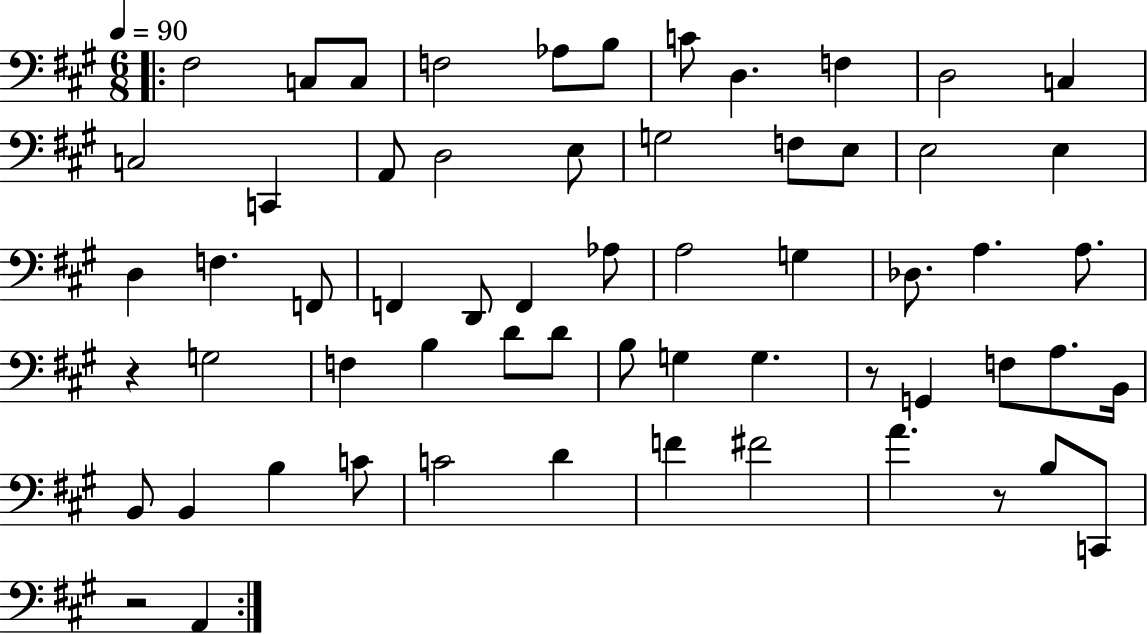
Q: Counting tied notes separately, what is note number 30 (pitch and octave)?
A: G3